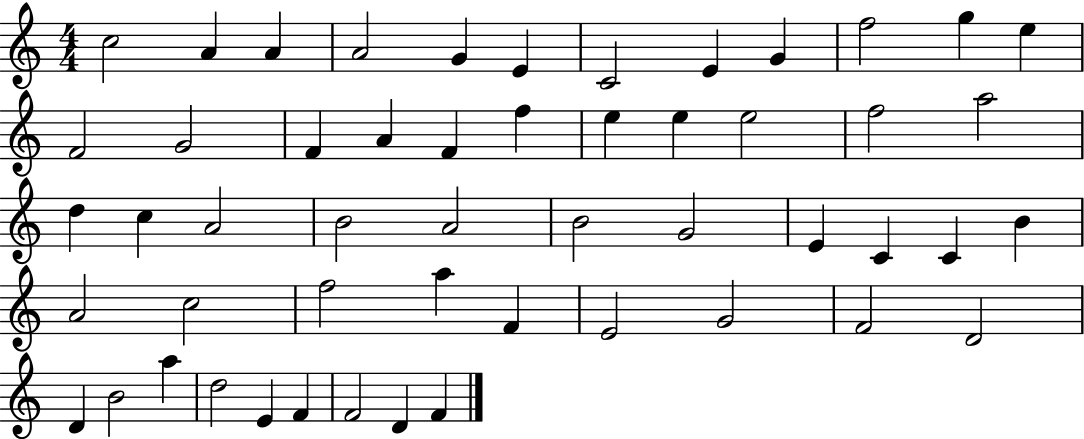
C5/h A4/q A4/q A4/h G4/q E4/q C4/h E4/q G4/q F5/h G5/q E5/q F4/h G4/h F4/q A4/q F4/q F5/q E5/q E5/q E5/h F5/h A5/h D5/q C5/q A4/h B4/h A4/h B4/h G4/h E4/q C4/q C4/q B4/q A4/h C5/h F5/h A5/q F4/q E4/h G4/h F4/h D4/h D4/q B4/h A5/q D5/h E4/q F4/q F4/h D4/q F4/q